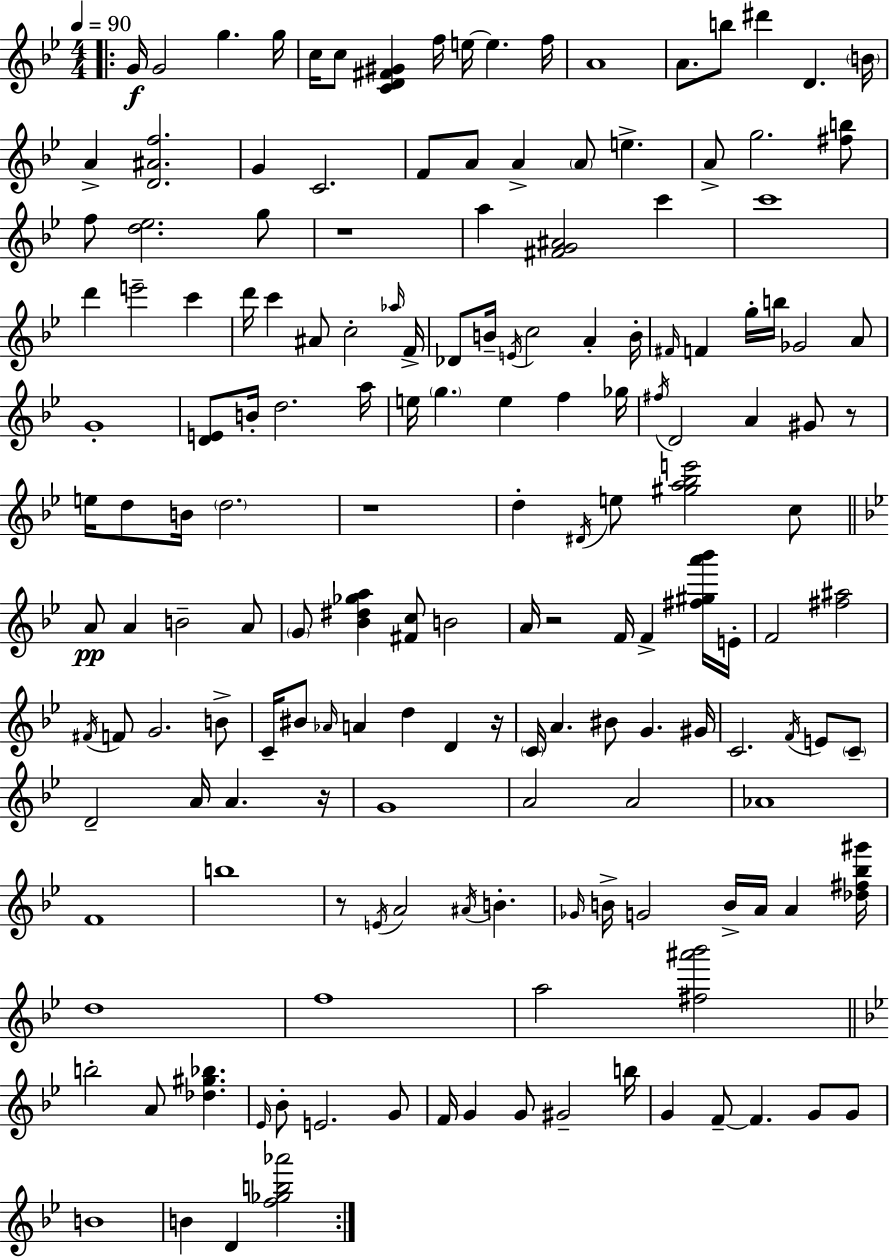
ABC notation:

X:1
T:
M:4/4
L:1/8
Q:1/4=90
K:Gm
|: !f!G/2 G4 g3 g/2 | c/2 c [CD^F^G]2 =f/2 =e/2- =e3 =f/2 | A8 | A3/2 =b ^d'2 =D3 =B/2 |
!accent!A2 [D^Af]6 | G2 C6 | F A !accent!A2 A !accent!=e3 | !accent!A g6 [^f=b] |
f [de]6 g | z8 | a2 [^FG^A]4 c'2 | c'8 |
d'2 !tenuto!=e'4 c'2 | d'/2 c'2 ^A .c4 {_a/2} !accent!F/2 | _D !tenuto!=B/2 {/=E/2} c4 .A2 .=B/2 | {^F/2} =F2 .g/2 =b/2 _G4 A |
.G8 | [D=E] .=B/2 d6 a/2 | =e/2 g3 =e2 f2 _g/2 | {/^f/2} D4 A2 ^G z |
=e/2 d =B/2 d6 | z8 | .d2 {/^D/2} =e [^gab=e']4 c ||
K:Gm
!pp!A A2 !tenuto!=B4 A | G [B^d_ga]2 [^Fc] =B4 | A/2 z4 F/2 !accent!F2 [^f^ga'b']/2 .=E/2 | F4 [^f^a]4 |
{/^F/2} =F G6 !accent!=B | !tenuto!C/2 ^B {_A/2} =A2 d2 D2 z/2 | C/2 A3 ^B G3 ^G/2 | C6 {/F/2} =E !tenuto!C |
!tenuto!D4 A/2 A3 z/2 | G8 | A4 A4 | _A8 |
F8 | =b8 | z {/=E/2} A4 {/^A/2} .=B3 | {_G/2} !accent!=B/2 =G4 !accent!=B/2 A/2 A2 [_d^f_b^g']/2 |
d8 | f8 | a4 [^f^a'b']4 ||
K:Gm
.=b4 A [_d^g_b]3 | {E/2} .B =E6 G | F/2 G2 G !tenuto!^G4 =b/2 | G2 !tenuto!F- F3 G G |
=B8 | =B2 D2 [f_g=b_a']4 :|